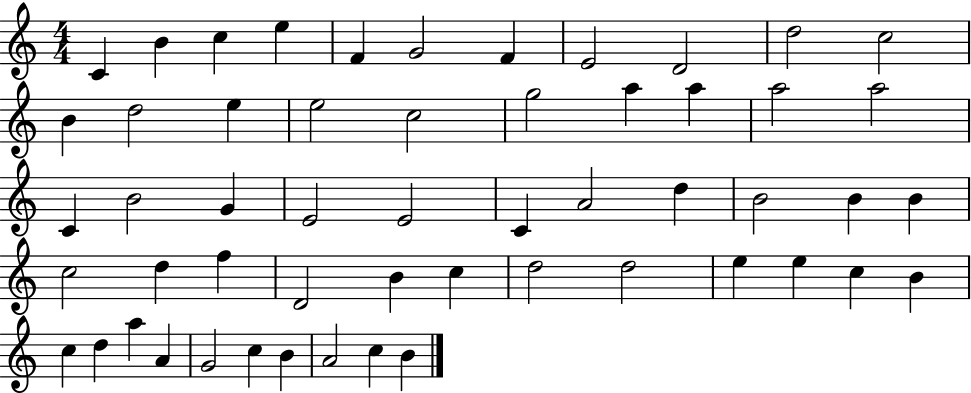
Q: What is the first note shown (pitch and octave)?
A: C4